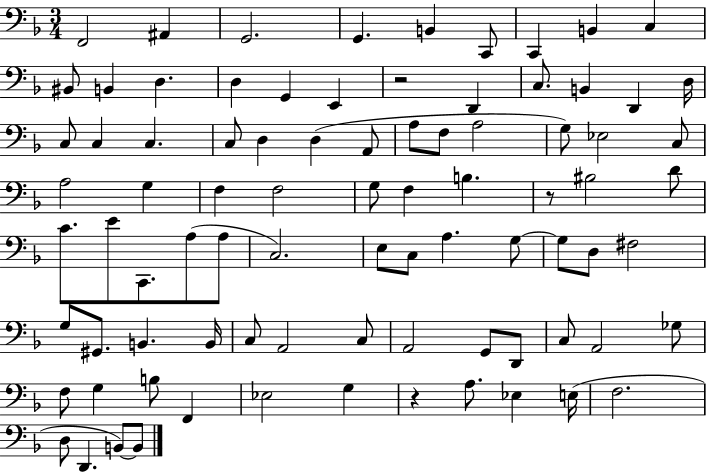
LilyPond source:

{
  \clef bass
  \numericTimeSignature
  \time 3/4
  \key f \major
  f,2 ais,4 | g,2. | g,4. b,4 c,8 | c,4 b,4 c4 | \break bis,8 b,4 d4. | d4 g,4 e,4 | r2 d,4 | c8. b,4 d,4 d16 | \break c8 c4 c4. | c8 d4 d4( a,8 | a8 f8 a2 | g8) ees2 c8 | \break a2 g4 | f4 f2 | g8 f4 b4. | r8 bis2 d'8 | \break c'8. e'8 c,8. a8( a8 | c2.) | e8 c8 a4. g8~ | g8 d8 fis2 | \break g8 gis,8. b,4. b,16 | c8 a,2 c8 | a,2 g,8 d,8 | c8 a,2 ges8 | \break f8 g4 b8 f,4 | ees2 g4 | r4 a8. ees4 e16( | f2. | \break d8 d,4. b,8~) b,8 | \bar "|."
}